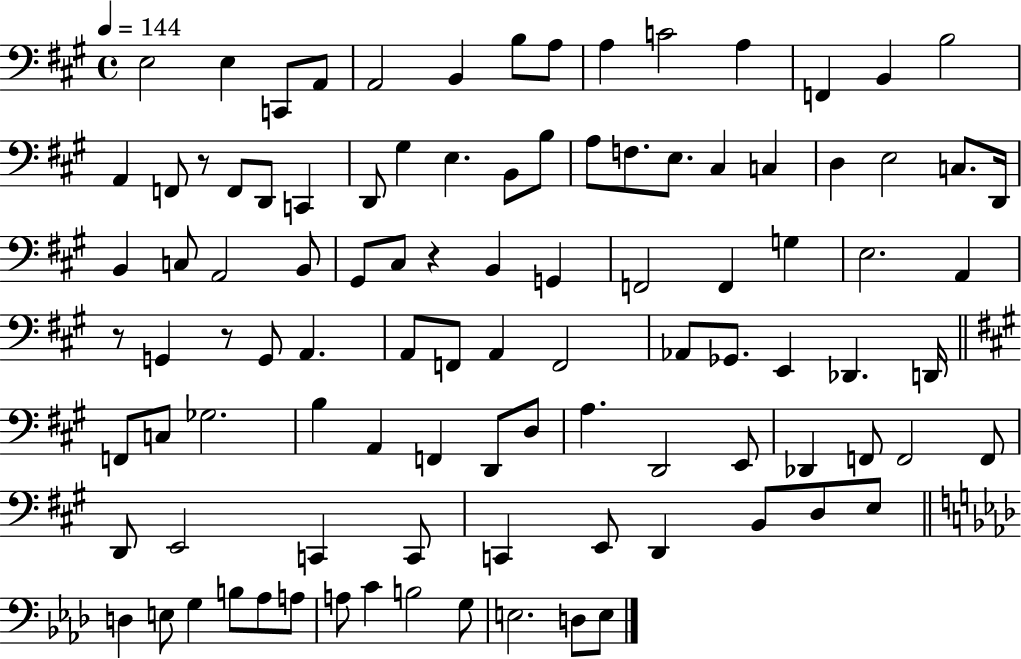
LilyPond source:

{
  \clef bass
  \time 4/4
  \defaultTimeSignature
  \key a \major
  \tempo 4 = 144
  e2 e4 c,8 a,8 | a,2 b,4 b8 a8 | a4 c'2 a4 | f,4 b,4 b2 | \break a,4 f,8 r8 f,8 d,8 c,4 | d,8 gis4 e4. b,8 b8 | a8 f8. e8. cis4 c4 | d4 e2 c8. d,16 | \break b,4 c8 a,2 b,8 | gis,8 cis8 r4 b,4 g,4 | f,2 f,4 g4 | e2. a,4 | \break r8 g,4 r8 g,8 a,4. | a,8 f,8 a,4 f,2 | aes,8 ges,8. e,4 des,4. d,16 | \bar "||" \break \key a \major f,8 c8 ges2. | b4 a,4 f,4 d,8 d8 | a4. d,2 e,8 | des,4 f,8 f,2 f,8 | \break d,8 e,2 c,4 c,8 | c,4 e,8 d,4 b,8 d8 e8 | \bar "||" \break \key f \minor d4 e8 g4 b8 aes8 a8 | a8 c'4 b2 g8 | e2. d8 e8 | \bar "|."
}